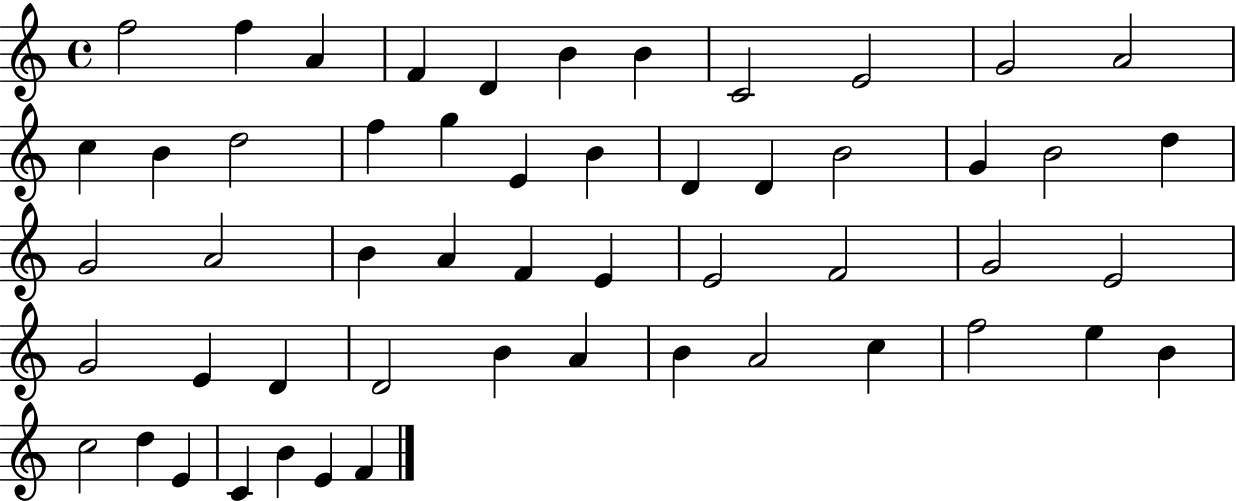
F5/h F5/q A4/q F4/q D4/q B4/q B4/q C4/h E4/h G4/h A4/h C5/q B4/q D5/h F5/q G5/q E4/q B4/q D4/q D4/q B4/h G4/q B4/h D5/q G4/h A4/h B4/q A4/q F4/q E4/q E4/h F4/h G4/h E4/h G4/h E4/q D4/q D4/h B4/q A4/q B4/q A4/h C5/q F5/h E5/q B4/q C5/h D5/q E4/q C4/q B4/q E4/q F4/q